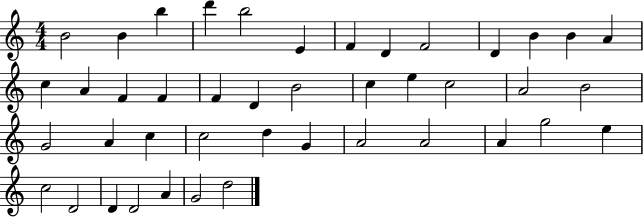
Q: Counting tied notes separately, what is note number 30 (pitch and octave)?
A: D5